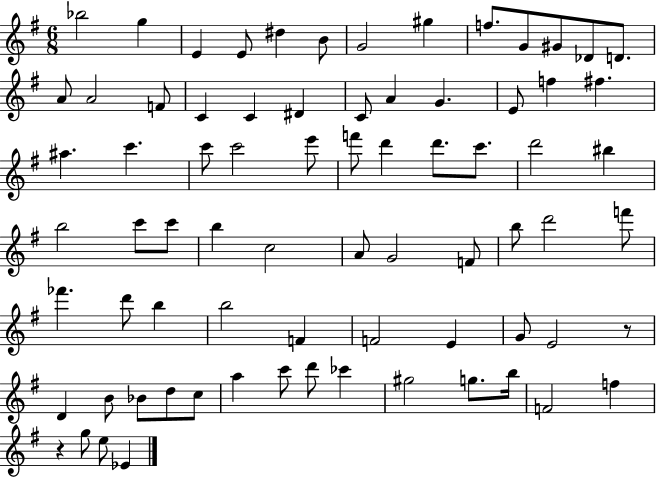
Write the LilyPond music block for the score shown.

{
  \clef treble
  \numericTimeSignature
  \time 6/8
  \key g \major
  bes''2 g''4 | e'4 e'8 dis''4 b'8 | g'2 gis''4 | f''8. g'8 gis'8 des'8 d'8. | \break a'8 a'2 f'8 | c'4 c'4 dis'4 | c'8 a'4 g'4. | e'8 f''4 fis''4. | \break ais''4. c'''4. | c'''8 c'''2 e'''8 | f'''8 d'''4 d'''8. c'''8. | d'''2 bis''4 | \break b''2 c'''8 c'''8 | b''4 c''2 | a'8 g'2 f'8 | b''8 d'''2 f'''8 | \break fes'''4. d'''8 b''4 | b''2 f'4 | f'2 e'4 | g'8 e'2 r8 | \break d'4 b'8 bes'8 d''8 c''8 | a''4 c'''8 d'''8 ces'''4 | gis''2 g''8. b''16 | f'2 f''4 | \break r4 g''8 e''8 ees'4 | \bar "|."
}